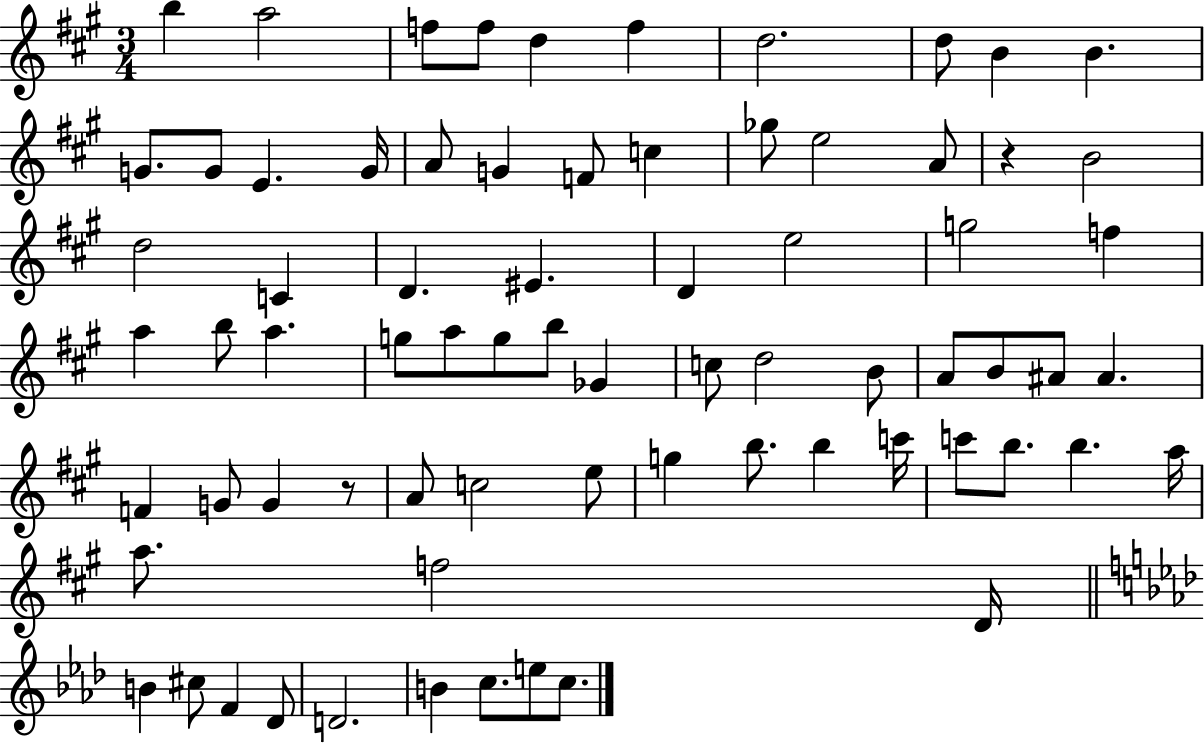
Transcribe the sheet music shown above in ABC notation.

X:1
T:
M:3/4
L:1/8
K:A
b2 a4 | =f =f d2 =f2 | d6 | d B2 B3 |
=G3/2 =G E3 =G/2 | A =G2 =F =c2 | _g e4 A | z2 B4 |
d4 =C2 | D3 ^E3 | D2 e4 | =g4 =f2 |
a2 b a3 | =g a =g b _G2 | =c d4 B | A B ^A ^A3 |
=F2 =G =G2 z | A =c4 e | =g2 b3/2 b2 =c'/2 | =c' b3/2 b3 a/2 |
a3/2 =f4 D/2 ||
K:Ab
=B2 ^c F2 D | =D6 | =B2 c3/2 =e c3/2 |]